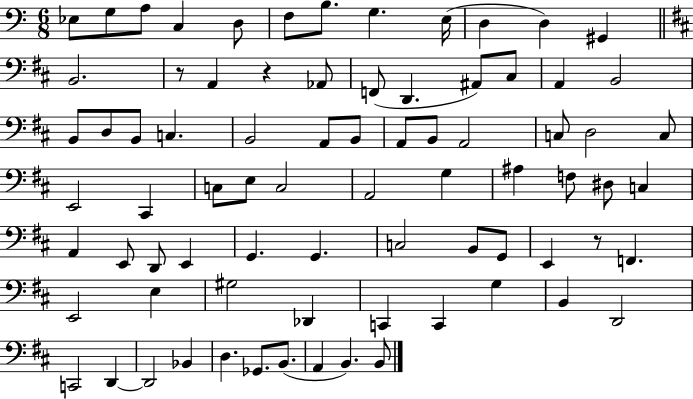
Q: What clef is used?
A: bass